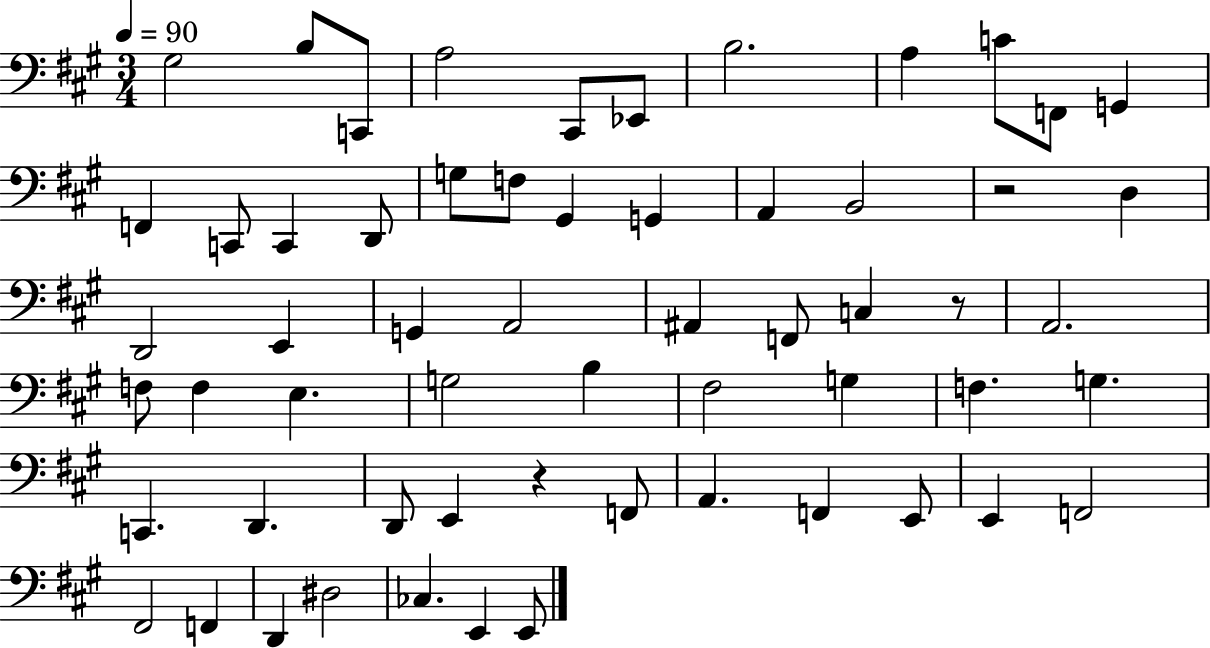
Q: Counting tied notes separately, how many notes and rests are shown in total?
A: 59